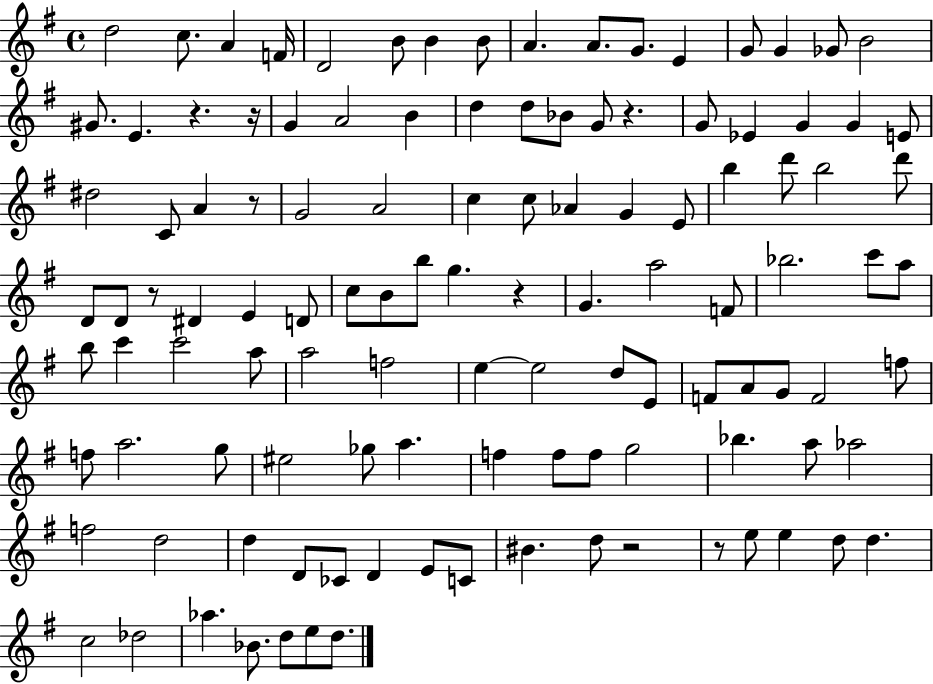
X:1
T:
M:C
L:1/8
K:G
d4 c3/2 A2 =F/2 | D4 B B2 B | A3 A3/2 G3/2 E2 | G G2 _G B4 |
^G3/2 E3 z3 z/2 | G2 A4 B2 | d2 d _B G z3 | G _E2 G2 G2 =E |
^d4 C A2 z | G4 A4 | c2 c _A2 G2 E | b2 d' b4 d' |
D D z ^D2 E2 =D | c B b g3 z2 | G3 a4 =F | _b6 c' a |
b c'2 c'4 a | a4 =f4 | e2- e4 d E | =F A G =F4 =f |
=f a6 g | ^e4 _g a3 | =f2 =f =f g4 | _b3 a _a4 |
=f4 d4 | d2 D _C D2 E =C | ^B3 d z4 | z e e2 d d3 |
c4 _d4 | _a3 _B3/2 d e d3/2 |]